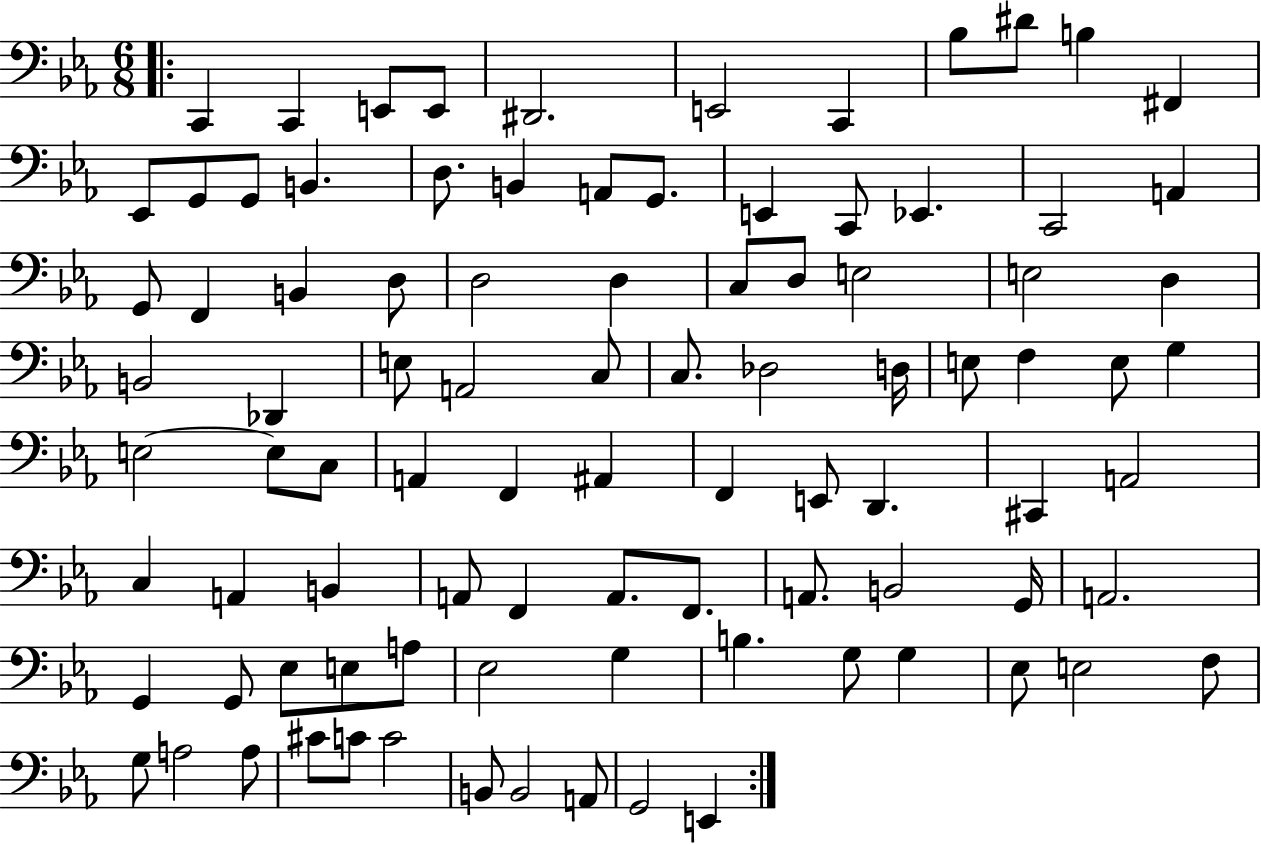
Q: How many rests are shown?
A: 0